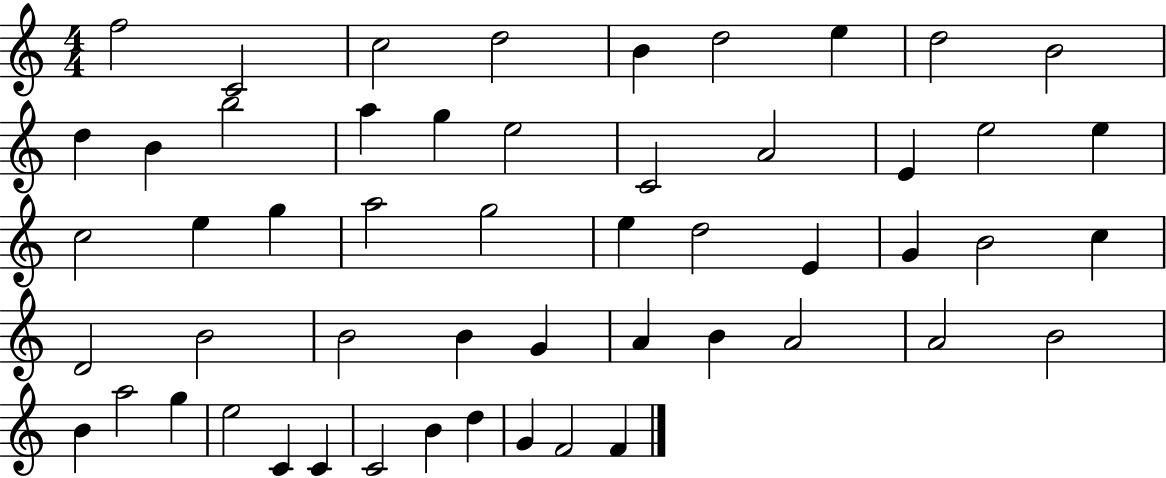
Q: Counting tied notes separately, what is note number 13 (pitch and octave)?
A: A5